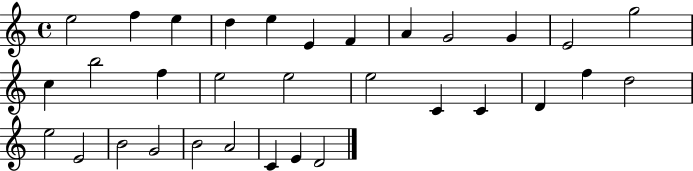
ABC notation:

X:1
T:
M:C
L:1/8
K:C
e4 f2 e2 | d2 e2 E2 F2 | A2 G4 G2 | E4 g4 |
c2 b4 f2 | e4 e4 | e4 C2 C2 | D2 f2 d4 |
e4 E4 | B4 G4 | B4 A4 | C2 E2 D4 |]